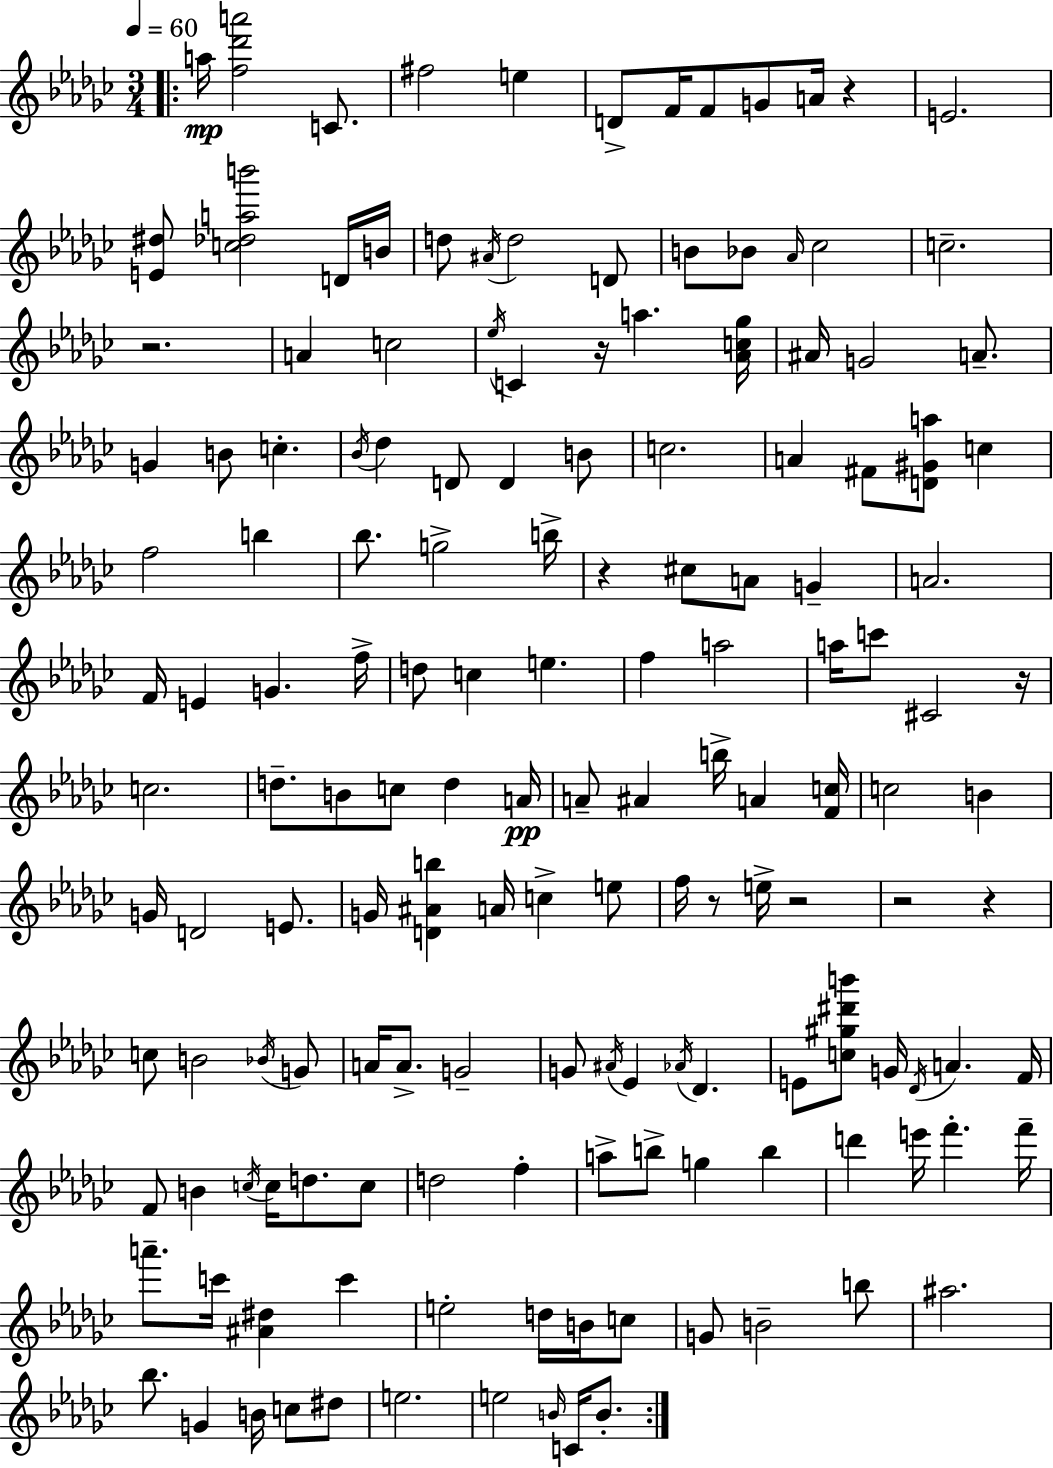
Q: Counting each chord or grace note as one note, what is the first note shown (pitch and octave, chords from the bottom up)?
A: A5